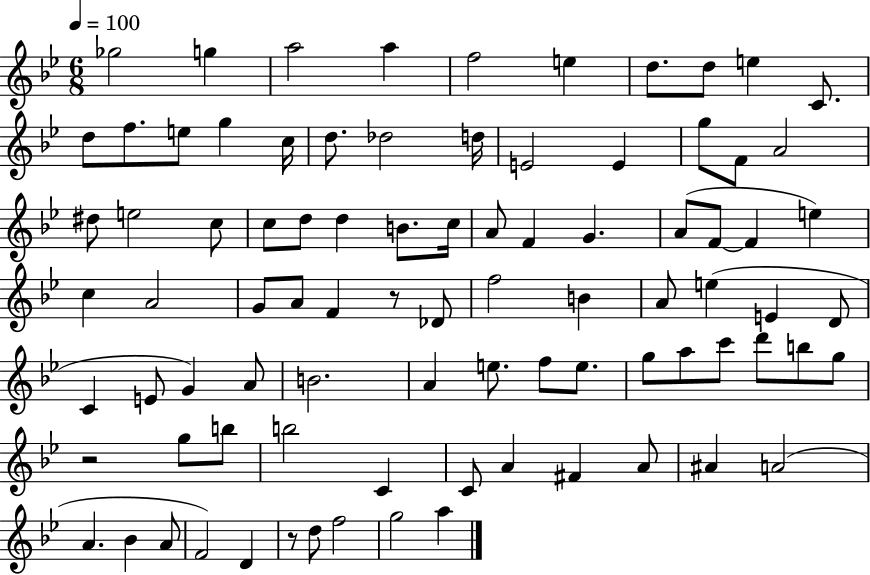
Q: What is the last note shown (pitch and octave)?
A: A5